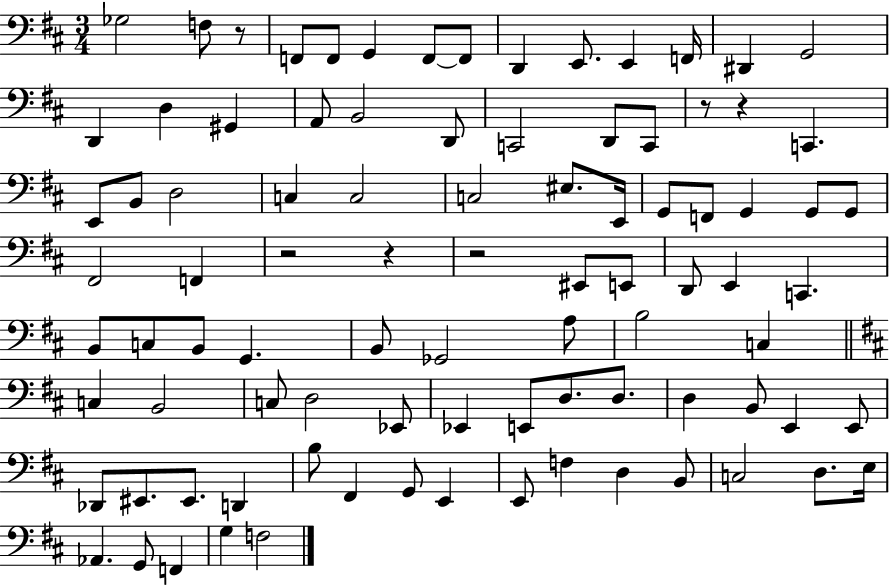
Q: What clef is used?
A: bass